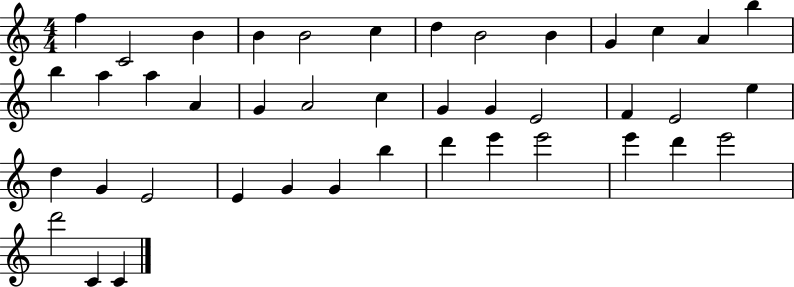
{
  \clef treble
  \numericTimeSignature
  \time 4/4
  \key c \major
  f''4 c'2 b'4 | b'4 b'2 c''4 | d''4 b'2 b'4 | g'4 c''4 a'4 b''4 | \break b''4 a''4 a''4 a'4 | g'4 a'2 c''4 | g'4 g'4 e'2 | f'4 e'2 e''4 | \break d''4 g'4 e'2 | e'4 g'4 g'4 b''4 | d'''4 e'''4 e'''2 | e'''4 d'''4 e'''2 | \break d'''2 c'4 c'4 | \bar "|."
}